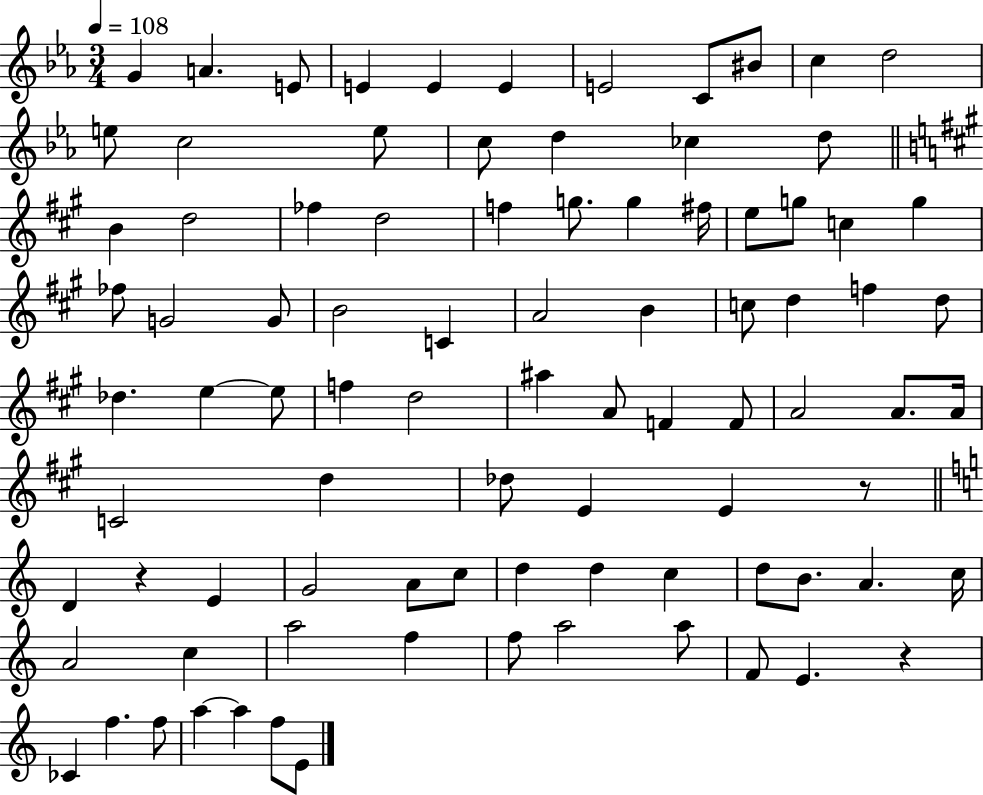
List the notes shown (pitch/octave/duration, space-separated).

G4/q A4/q. E4/e E4/q E4/q E4/q E4/h C4/e B#4/e C5/q D5/h E5/e C5/h E5/e C5/e D5/q Cb5/q D5/e B4/q D5/h Fb5/q D5/h F5/q G5/e. G5/q F#5/s E5/e G5/e C5/q G5/q Fb5/e G4/h G4/e B4/h C4/q A4/h B4/q C5/e D5/q F5/q D5/e Db5/q. E5/q E5/e F5/q D5/h A#5/q A4/e F4/q F4/e A4/h A4/e. A4/s C4/h D5/q Db5/e E4/q E4/q R/e D4/q R/q E4/q G4/h A4/e C5/e D5/q D5/q C5/q D5/e B4/e. A4/q. C5/s A4/h C5/q A5/h F5/q F5/e A5/h A5/e F4/e E4/q. R/q Cb4/q F5/q. F5/e A5/q A5/q F5/e E4/e